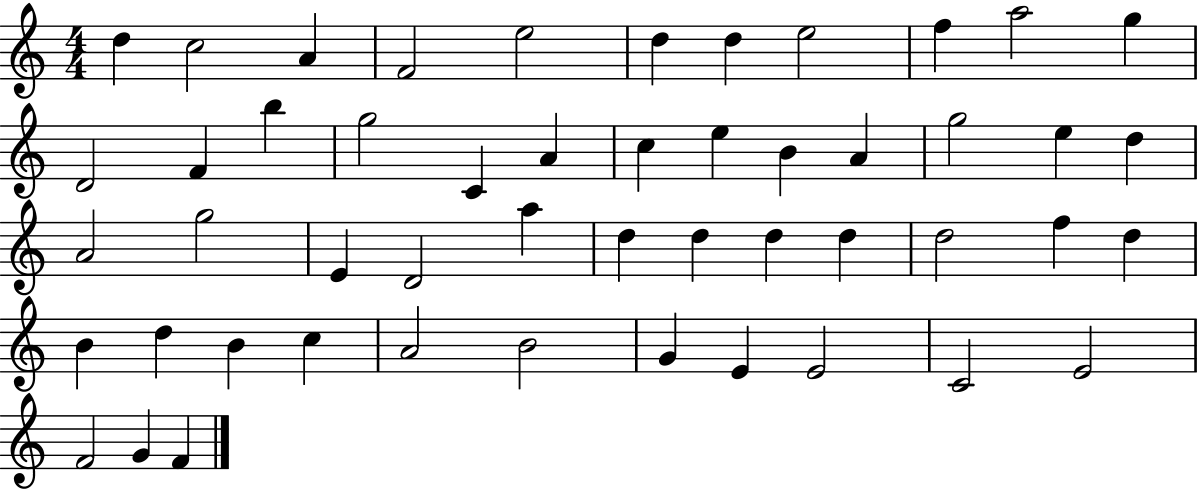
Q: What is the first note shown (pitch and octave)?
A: D5